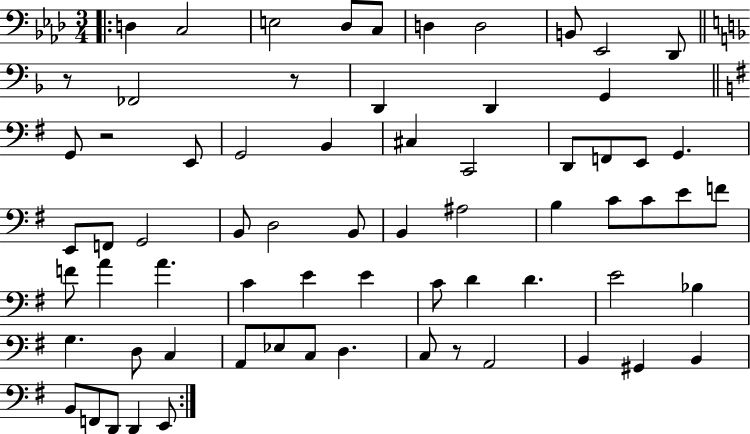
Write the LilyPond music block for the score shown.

{
  \clef bass
  \numericTimeSignature
  \time 3/4
  \key aes \major
  \repeat volta 2 { \bar ".|:" d4 c2 | e2 des8 c8 | d4 d2 | b,8 ees,2 des,8 | \break \bar "||" \break \key d \minor r8 fes,2 r8 | d,4 d,4 g,4 | \bar "||" \break \key g \major g,8 r2 e,8 | g,2 b,4 | cis4 c,2 | d,8 f,8 e,8 g,4. | \break e,8 f,8 g,2 | b,8 d2 b,8 | b,4 ais2 | b4 c'8 c'8 e'8 f'8 | \break f'8 a'4 a'4. | c'4 e'4 e'4 | c'8 d'4 d'4. | e'2 bes4 | \break g4. d8 c4 | a,8 ees8 c8 d4. | c8 r8 a,2 | b,4 gis,4 b,4 | \break b,8 f,8 d,8 d,4 e,8 | }
}